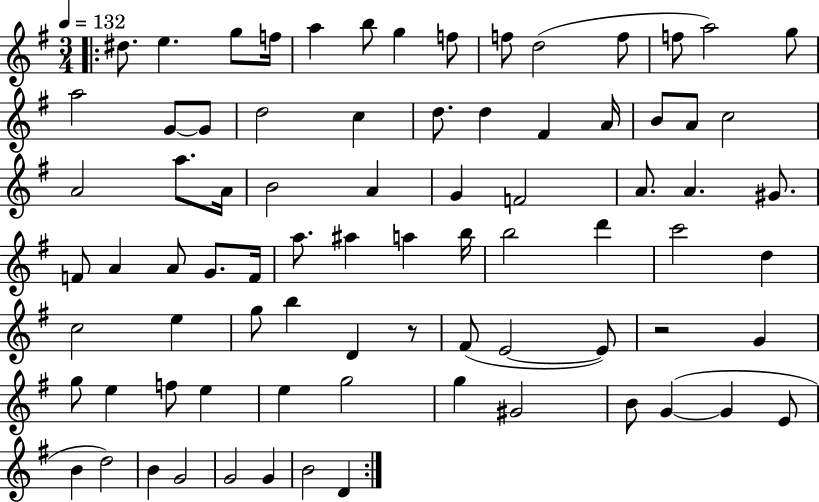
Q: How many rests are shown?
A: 2